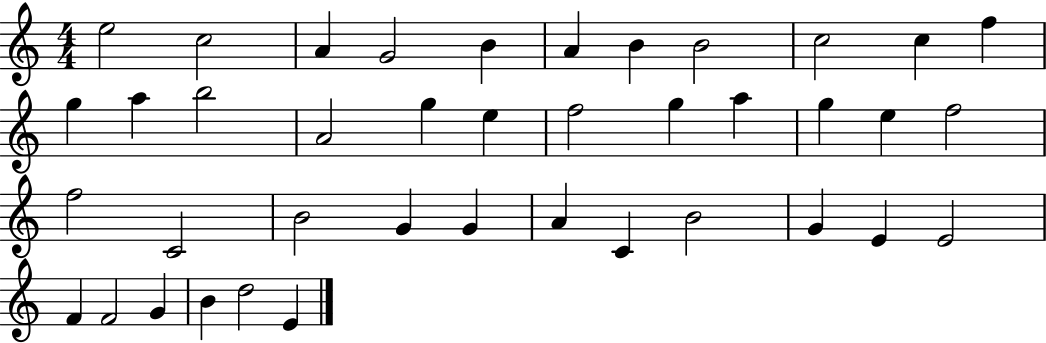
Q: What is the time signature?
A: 4/4